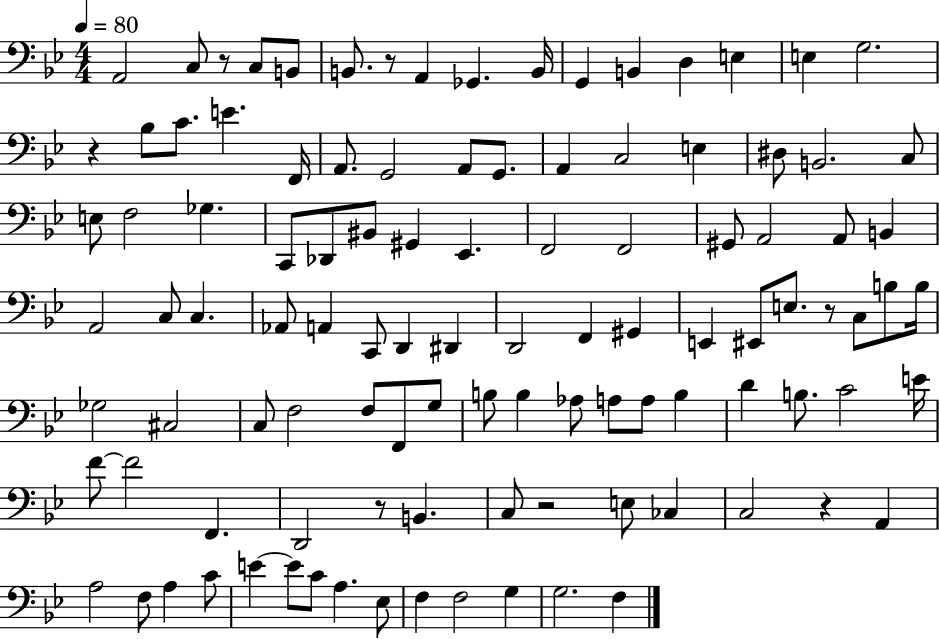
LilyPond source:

{
  \clef bass
  \numericTimeSignature
  \time 4/4
  \key bes \major
  \tempo 4 = 80
  a,2 c8 r8 c8 b,8 | b,8. r8 a,4 ges,4. b,16 | g,4 b,4 d4 e4 | e4 g2. | \break r4 bes8 c'8. e'4. f,16 | a,8. g,2 a,8 g,8. | a,4 c2 e4 | dis8 b,2. c8 | \break e8 f2 ges4. | c,8 des,8 bis,8 gis,4 ees,4. | f,2 f,2 | gis,8 a,2 a,8 b,4 | \break a,2 c8 c4. | aes,8 a,4 c,8 d,4 dis,4 | d,2 f,4 gis,4 | e,4 eis,8 e8. r8 c8 b8 b16 | \break ges2 cis2 | c8 f2 f8 f,8 g8 | b8 b4 aes8 a8 a8 b4 | d'4 b8. c'2 e'16 | \break f'8~ f'2 f,4. | d,2 r8 b,4. | c8 r2 e8 ces4 | c2 r4 a,4 | \break a2 f8 a4 c'8 | e'4~ e'8 c'8 a4. ees8 | f4 f2 g4 | g2. f4 | \break \bar "|."
}